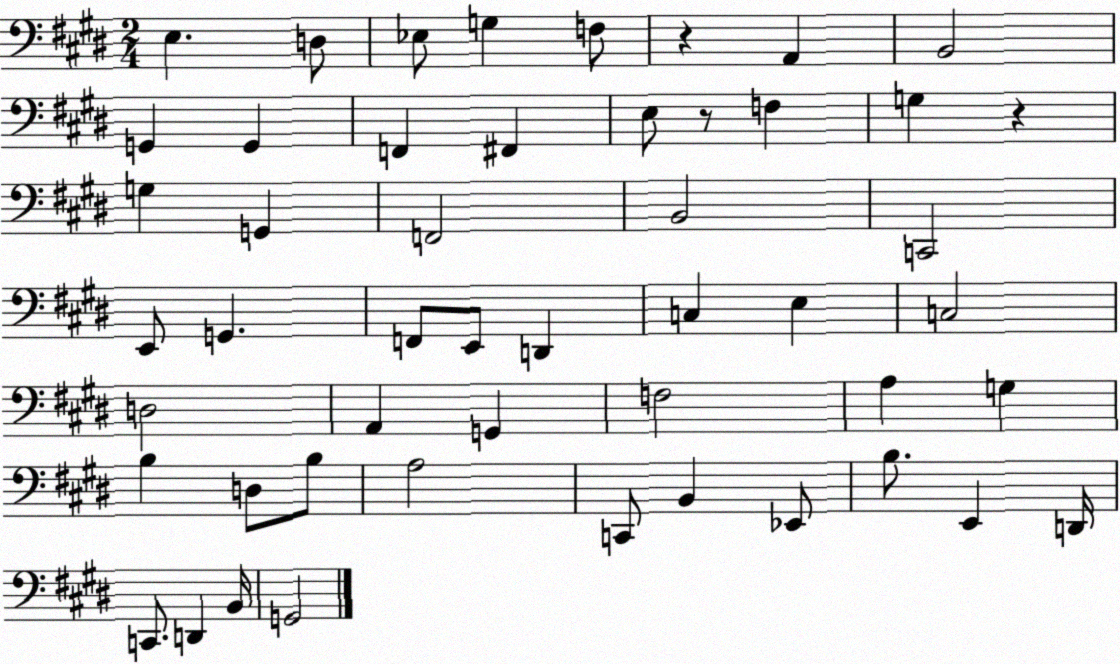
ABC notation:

X:1
T:
M:2/4
L:1/8
K:E clef=bass
E,3 =D, | _E, =G,2 =F, | z2 A,,2 | B,,4 |
=G,,2 =G,,2 | =F,,2 ^F,,2 | E, z =F,2 | =G,2 z2 |
=G,2 =G,,2 | =F,,4 | B,,4 | =C,,4 |
E,, =G,,3 | =F,, E,, =D,,2 | =C,2 E,2 | =C,4 |
=D,4 | A,,2 =G,,2 | =F,4 | A,2 =G,2 |
B,2 =D, B, | A,4 | =C,, B,,2 _E,, | B,3/2 E,,2 =D,,/2 |
=C,,3/2 =D,,2 B,,/2 | =G,,4 |]